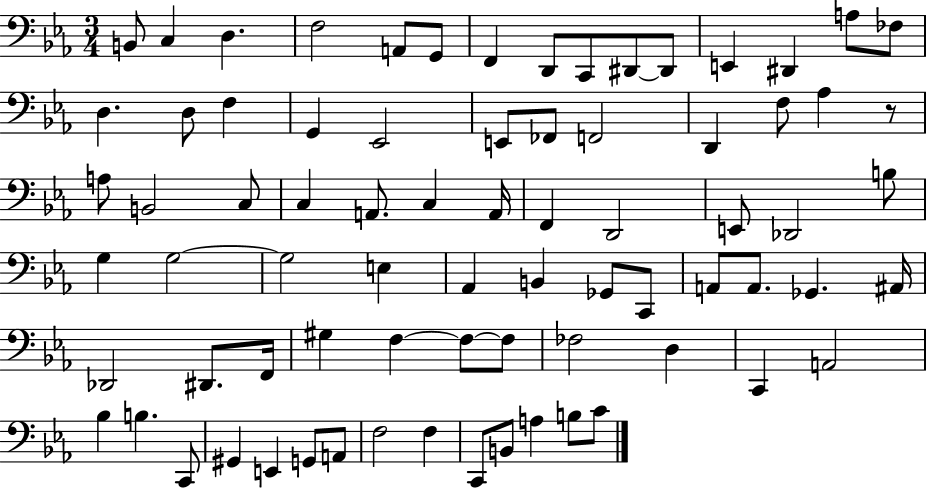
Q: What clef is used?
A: bass